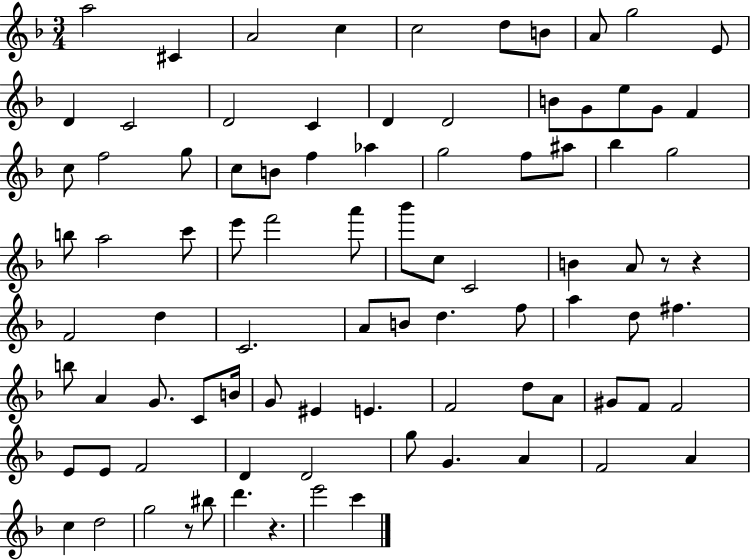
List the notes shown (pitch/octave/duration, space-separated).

A5/h C#4/q A4/h C5/q C5/h D5/e B4/e A4/e G5/h E4/e D4/q C4/h D4/h C4/q D4/q D4/h B4/e G4/e E5/e G4/e F4/q C5/e F5/h G5/e C5/e B4/e F5/q Ab5/q G5/h F5/e A#5/e Bb5/q G5/h B5/e A5/h C6/e E6/e F6/h A6/e Bb6/e C5/e C4/h B4/q A4/e R/e R/q F4/h D5/q C4/h. A4/e B4/e D5/q. F5/e A5/q D5/e F#5/q. B5/e A4/q G4/e. C4/e B4/s G4/e E#4/q E4/q. F4/h D5/e A4/e G#4/e F4/e F4/h E4/e E4/e F4/h D4/q D4/h G5/e G4/q. A4/q F4/h A4/q C5/q D5/h G5/h R/e B#5/e D6/q. R/q. E6/h C6/q